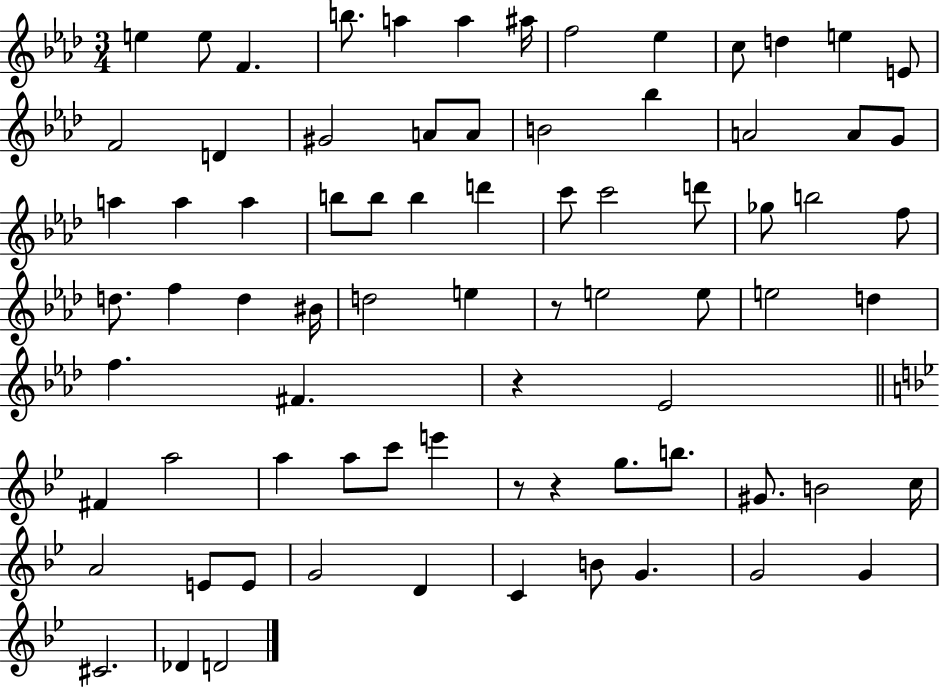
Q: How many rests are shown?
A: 4